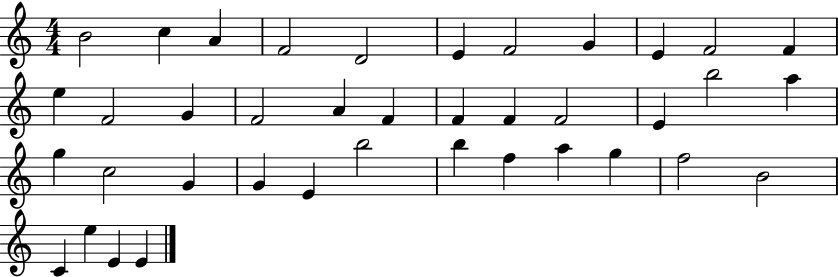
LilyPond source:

{
  \clef treble
  \numericTimeSignature
  \time 4/4
  \key c \major
  b'2 c''4 a'4 | f'2 d'2 | e'4 f'2 g'4 | e'4 f'2 f'4 | \break e''4 f'2 g'4 | f'2 a'4 f'4 | f'4 f'4 f'2 | e'4 b''2 a''4 | \break g''4 c''2 g'4 | g'4 e'4 b''2 | b''4 f''4 a''4 g''4 | f''2 b'2 | \break c'4 e''4 e'4 e'4 | \bar "|."
}